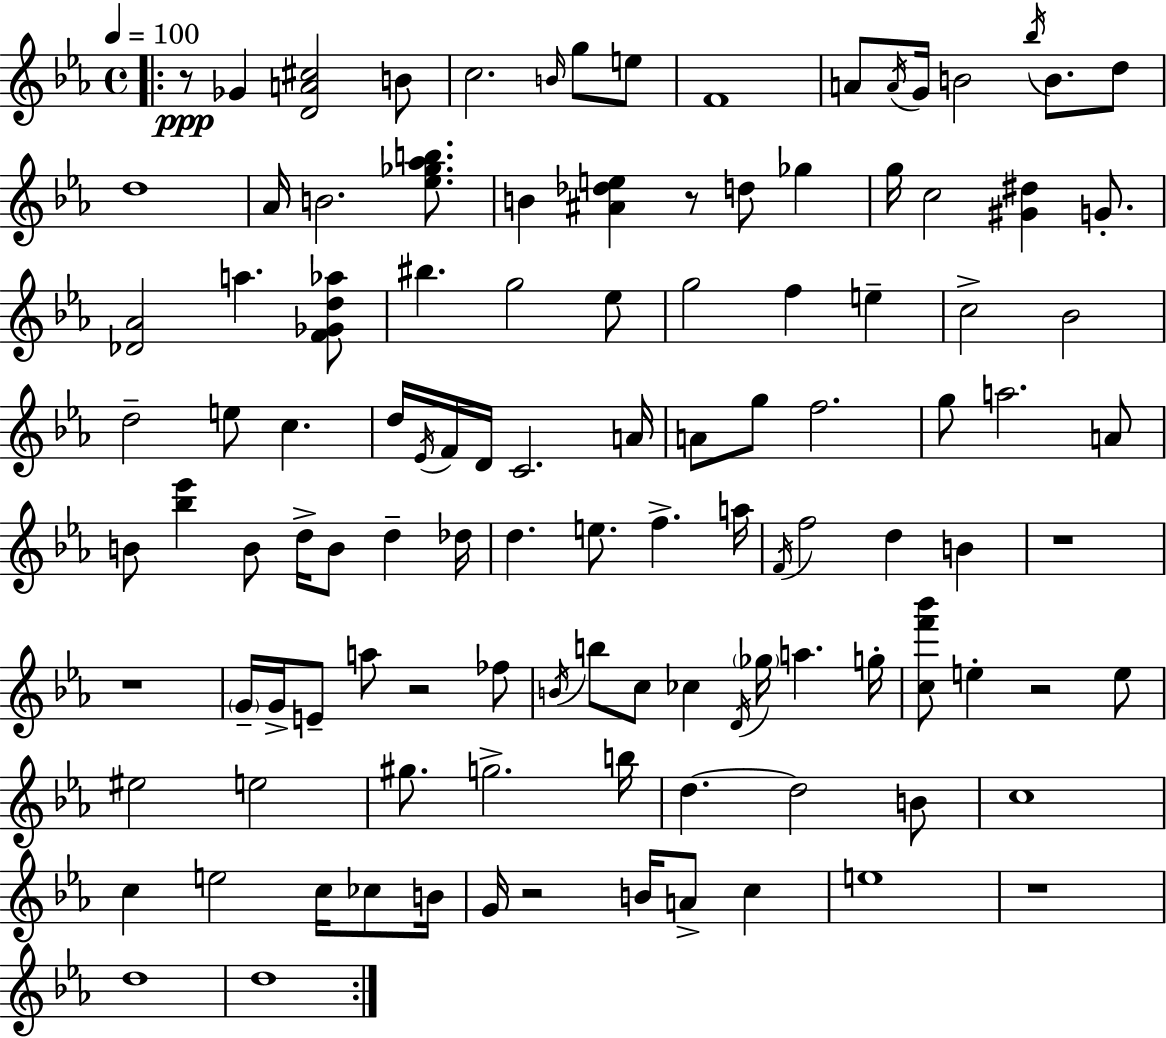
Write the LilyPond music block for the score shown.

{
  \clef treble
  \time 4/4
  \defaultTimeSignature
  \key ees \major
  \tempo 4 = 100
  \repeat volta 2 { \bar ".|:" r8\ppp ges'4 <d' a' cis''>2 b'8 | c''2. \grace { b'16 } g''8 e''8 | f'1 | a'8 \acciaccatura { a'16 } g'16 b'2 \acciaccatura { bes''16 } b'8. d''8 | \break d''1 | aes'16 b'2. <ees'' ges'' aes'' b''>8. | b'4 <ais' des'' e''>4 r8 d''8 ges''4 | g''16 c''2 <gis' dis''>4 g'8.-. | \break <des' aes'>2 a''4. <f' ges' d'' aes''>8 | bis''4. g''2 ees''8 | g''2 f''4 e''4-- | c''2-> bes'2 | \break d''2-- e''8 c''4. | d''16 \acciaccatura { ees'16 } f'16 d'16 c'2. a'16 | a'8 g''8 f''2. | g''8 a''2. a'8 | \break b'8 <bes'' ees'''>4 b'8 d''16-> b'8 d''4-- des''16 | d''4. e''8. f''4.-> a''16 | \acciaccatura { f'16 } f''2 d''4 b'4 | r1 | \break r1 | \parenthesize g'16-- g'16-> e'8-- a''8 r2 fes''8 | \acciaccatura { b'16 } b''8 c''8 ces''4 \acciaccatura { d'16 } \parenthesize ges''16 a''4. g''16-. | <c'' f''' bes'''>8 e''4-. r2 e''8 | \break eis''2 e''2 | gis''8. g''2.-> b''16 | d''4.~ d''2 b'8 | c''1 | \break c''4 e''2 c''16 ces''8 b'16 | g'16 r2 b'16 a'8-> c''4 | e''1 | r1 | \break d''1 | d''1 | }
}